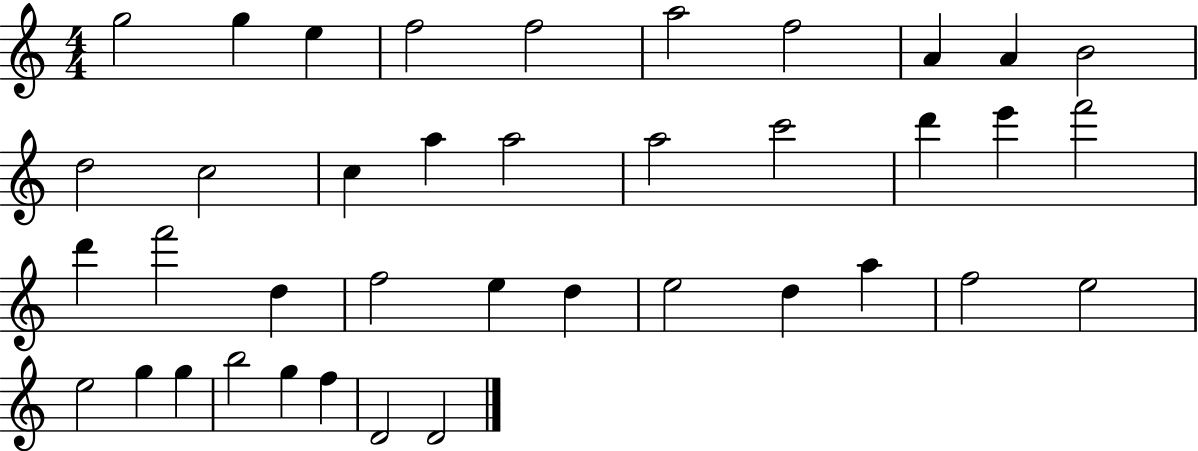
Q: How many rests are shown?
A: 0